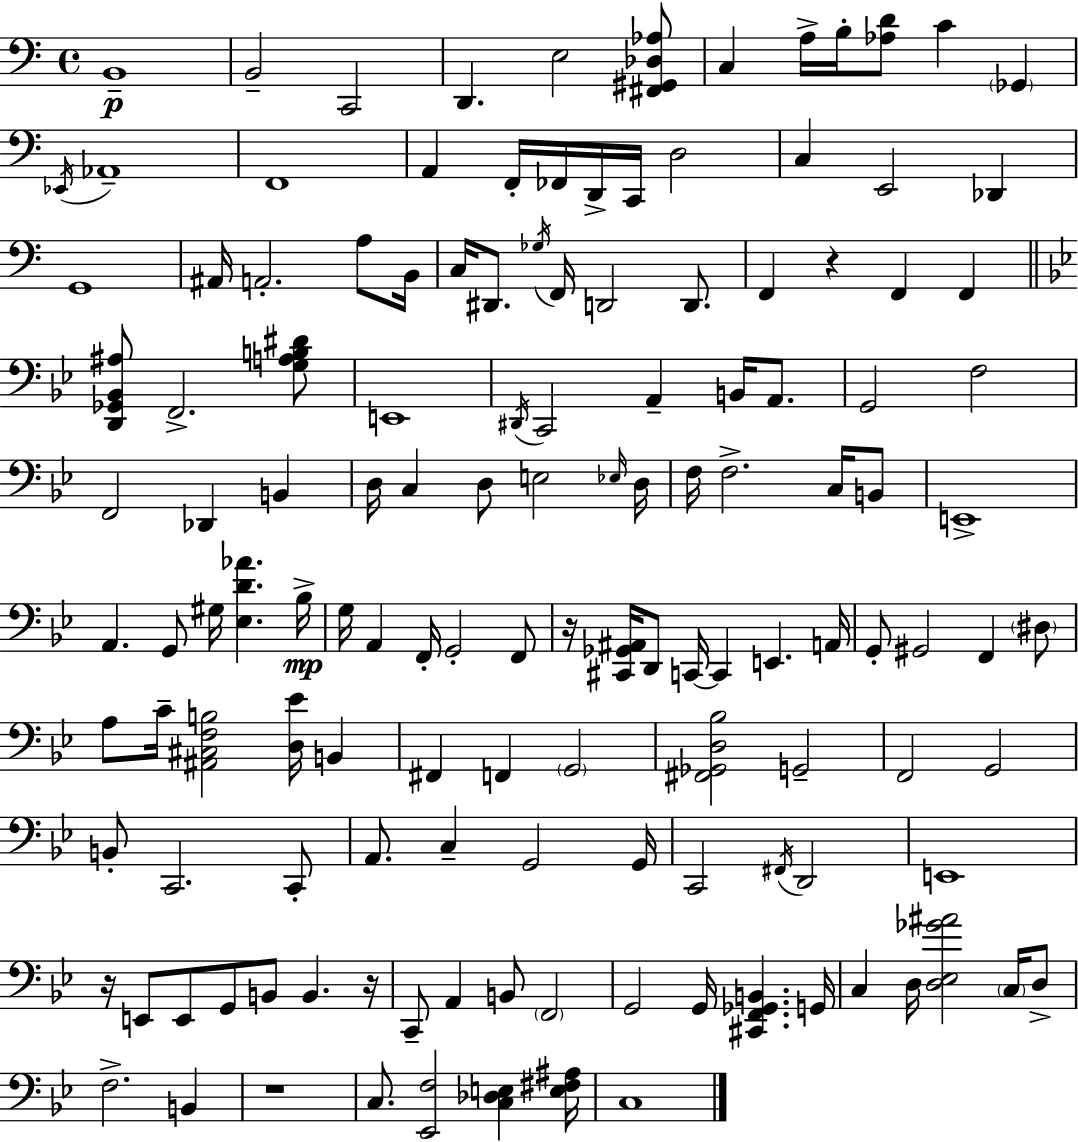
B2/w B2/h C2/h D2/q. E3/h [F#2,G#2,Db3,Ab3]/e C3/q A3/s B3/s [Ab3,D4]/e C4/q Gb2/q {Eb2/s} Ab2/w F2/w A2/q F2/s Fb2/s D2/s C2/s D3/h C3/q E2/h Db2/q G2/w A#2/s A2/h. A3/e B2/s C3/s D#2/e. {Gb3/s} F2/s D2/h D2/e. F2/q R/q F2/q F2/q [D2,Gb2,Bb2,A#3]/e F2/h. [G3,A3,B3,D#4]/e E2/w {D#2/s} C2/h A2/q B2/s A2/e. G2/h F3/h F2/h Db2/q B2/q D3/s C3/q D3/e E3/h {Eb3/s} D3/s F3/s F3/h. C3/s B2/e E2/w A2/q. G2/e G#3/s [Eb3,D4,Ab4]/q. Bb3/s G3/s A2/q F2/s G2/h F2/e R/s [C#2,Gb2,A#2]/s D2/e C2/s C2/q E2/q. A2/s G2/e G#2/h F2/q D#3/e A3/e C4/s [A#2,C#3,F3,B3]/h [D3,Eb4]/s B2/q F#2/q F2/q G2/h [F#2,Gb2,D3,Bb3]/h G2/h F2/h G2/h B2/e C2/h. C2/e A2/e. C3/q G2/h G2/s C2/h {F#2/s} D2/h E2/w R/s E2/e E2/e G2/e B2/e B2/q. R/s C2/e A2/q B2/e F2/h G2/h G2/s [C#2,F2,Gb2,B2]/q. G2/s C3/q D3/s [D3,Eb3,Gb4,A#4]/h C3/s D3/e F3/h. B2/q R/w C3/e. [Eb2,F3]/h [C3,Db3,E3]/q [E3,F#3,A#3]/s C3/w